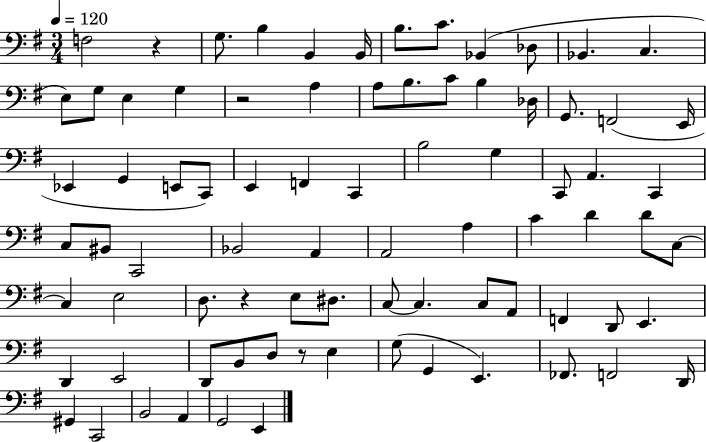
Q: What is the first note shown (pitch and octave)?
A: F3